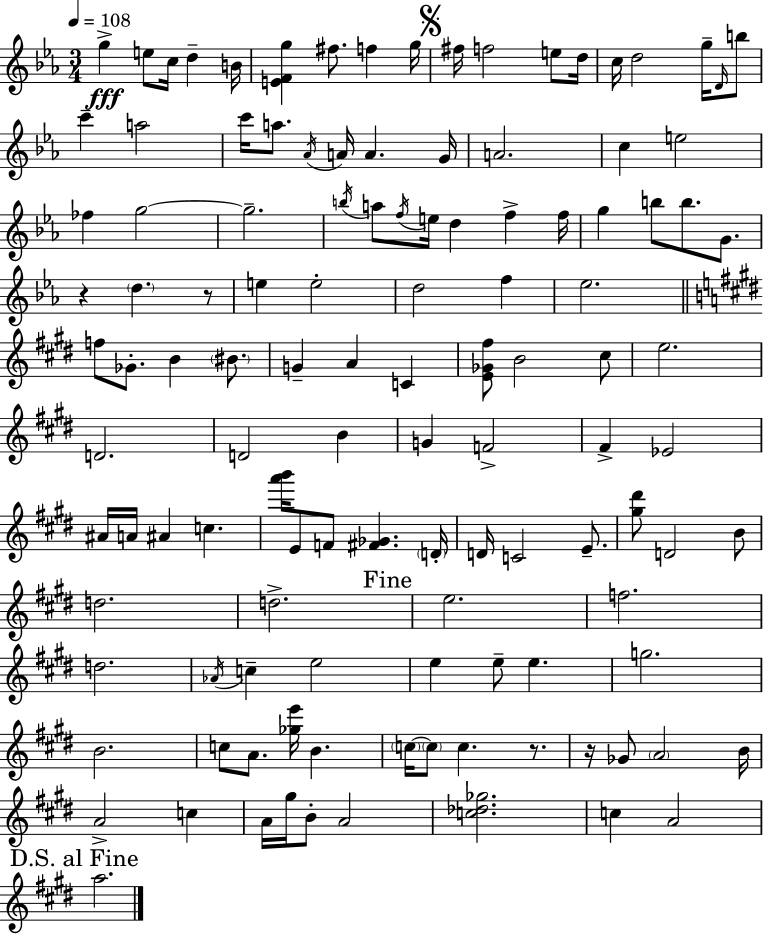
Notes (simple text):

G5/q E5/e C5/s D5/q B4/s [E4,F4,G5]/q F#5/e. F5/q G5/s F#5/s F5/h E5/e D5/s C5/s D5/h G5/s {D4/s} B5/e C6/q A5/h C6/s A5/e. {Ab4/s} A4/s A4/q. G4/s A4/h. C5/q E5/h Fb5/q G5/h G5/h. {B5/s} A5/e {F5/s} E5/s D5/q F5/q F5/s G5/q B5/e B5/e. G4/e. R/q D5/q. R/e E5/q E5/h D5/h F5/q Eb5/h. F5/e Gb4/e. B4/q B#4/e. G4/q A4/q C4/q [E4,Gb4,F#5]/e B4/h C#5/e E5/h. D4/h. D4/h B4/q G4/q F4/h F#4/q Eb4/h A#4/s A4/s A#4/q C5/q. [A6,B6]/s E4/e F4/e [F#4,Gb4]/q. D4/s D4/s C4/h E4/e. [G#5,D#6]/e D4/h B4/e D5/h. D5/h. E5/h. F5/h. D5/h. {Ab4/s} C5/q E5/h E5/q E5/e E5/q. G5/h. B4/h. C5/e A4/e. [Gb5,E6]/s B4/q. C5/s C5/e C5/q. R/e. R/s Gb4/e A4/h B4/s A4/h C5/q A4/s G#5/s B4/e A4/h [C5,Db5,Gb5]/h. C5/q A4/h A5/h.